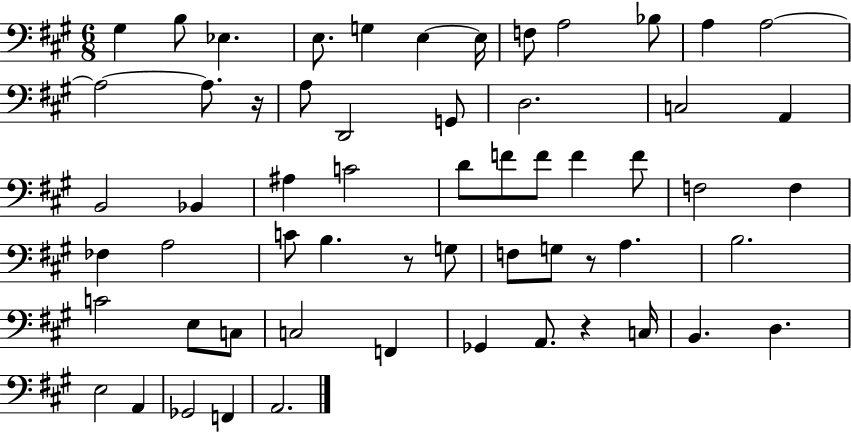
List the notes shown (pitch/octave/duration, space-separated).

G#3/q B3/e Eb3/q. E3/e. G3/q E3/q E3/s F3/e A3/h Bb3/e A3/q A3/h A3/h A3/e. R/s A3/e D2/h G2/e D3/h. C3/h A2/q B2/h Bb2/q A#3/q C4/h D4/e F4/e F4/e F4/q F4/e F3/h F3/q Fb3/q A3/h C4/e B3/q. R/e G3/e F3/e G3/e R/e A3/q. B3/h. C4/h E3/e C3/e C3/h F2/q Gb2/q A2/e. R/q C3/s B2/q. D3/q. E3/h A2/q Gb2/h F2/q A2/h.